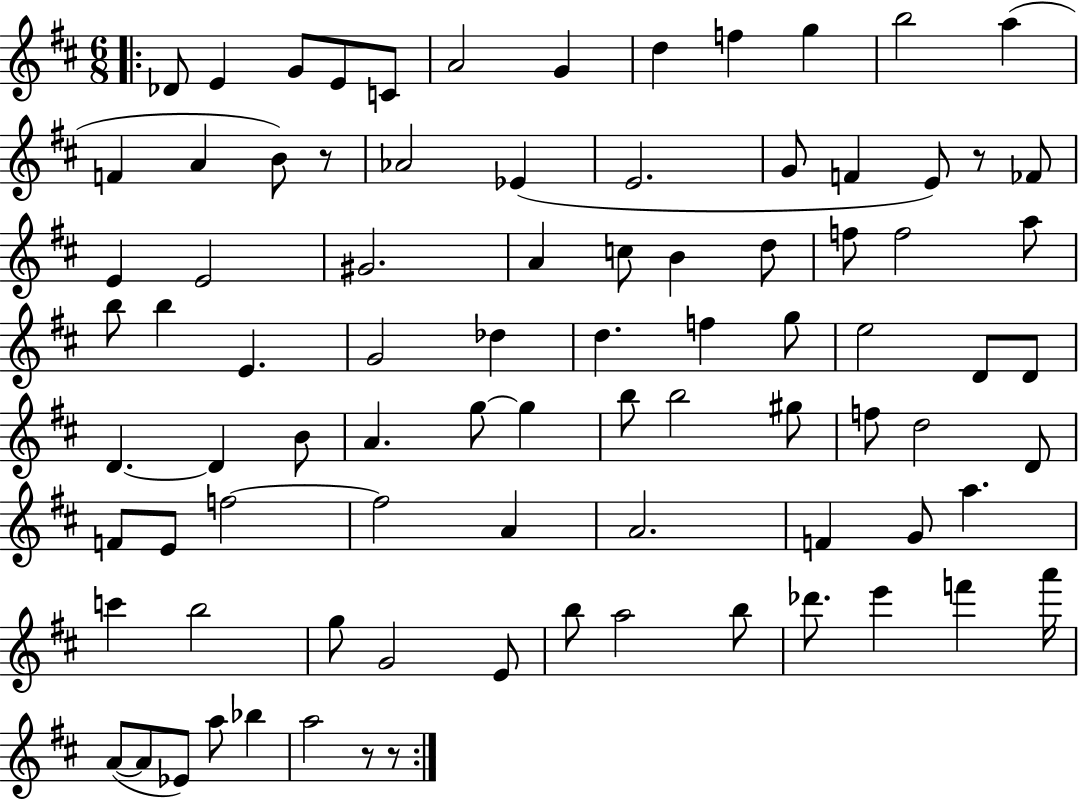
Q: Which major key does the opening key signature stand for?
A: D major